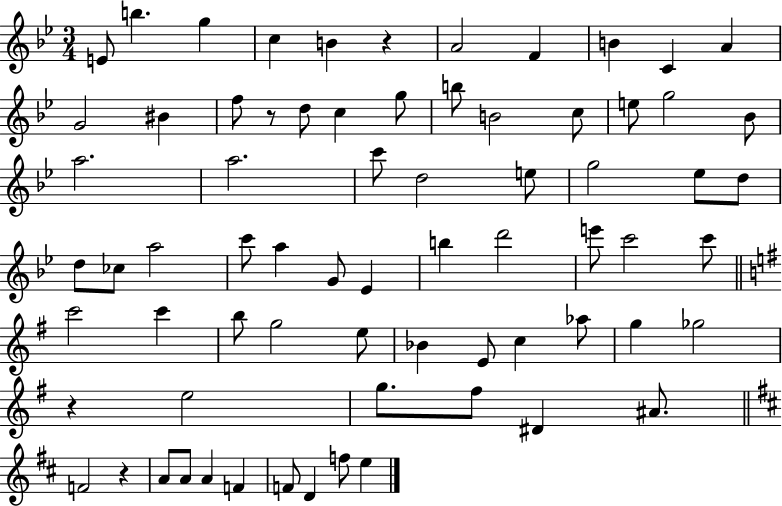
{
  \clef treble
  \numericTimeSignature
  \time 3/4
  \key bes \major
  e'8 b''4. g''4 | c''4 b'4 r4 | a'2 f'4 | b'4 c'4 a'4 | \break g'2 bis'4 | f''8 r8 d''8 c''4 g''8 | b''8 b'2 c''8 | e''8 g''2 bes'8 | \break a''2. | a''2. | c'''8 d''2 e''8 | g''2 ees''8 d''8 | \break d''8 ces''8 a''2 | c'''8 a''4 g'8 ees'4 | b''4 d'''2 | e'''8 c'''2 c'''8 | \break \bar "||" \break \key g \major c'''2 c'''4 | b''8 g''2 e''8 | bes'4 e'8 c''4 aes''8 | g''4 ges''2 | \break r4 e''2 | g''8. fis''8 dis'4 ais'8. | \bar "||" \break \key d \major f'2 r4 | a'8 a'8 a'4 f'4 | f'8 d'4 f''8 e''4 | \bar "|."
}